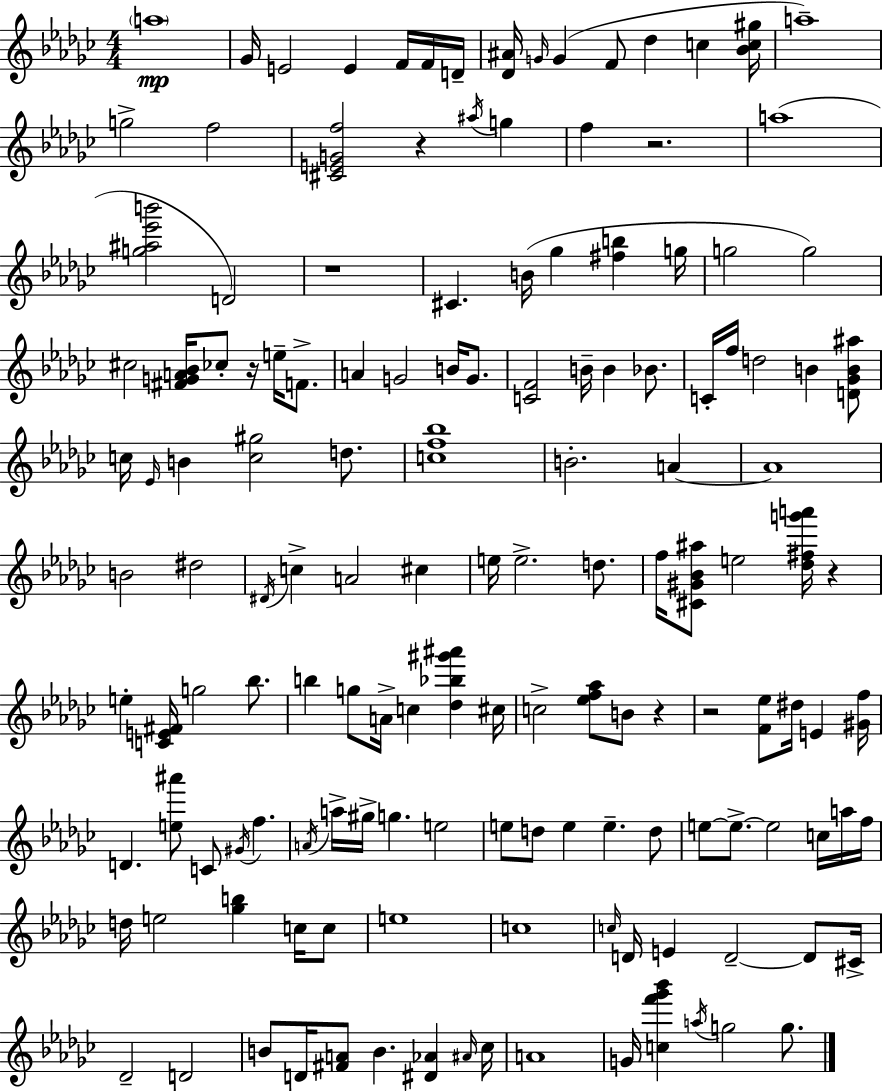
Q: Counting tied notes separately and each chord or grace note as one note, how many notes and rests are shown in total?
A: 144